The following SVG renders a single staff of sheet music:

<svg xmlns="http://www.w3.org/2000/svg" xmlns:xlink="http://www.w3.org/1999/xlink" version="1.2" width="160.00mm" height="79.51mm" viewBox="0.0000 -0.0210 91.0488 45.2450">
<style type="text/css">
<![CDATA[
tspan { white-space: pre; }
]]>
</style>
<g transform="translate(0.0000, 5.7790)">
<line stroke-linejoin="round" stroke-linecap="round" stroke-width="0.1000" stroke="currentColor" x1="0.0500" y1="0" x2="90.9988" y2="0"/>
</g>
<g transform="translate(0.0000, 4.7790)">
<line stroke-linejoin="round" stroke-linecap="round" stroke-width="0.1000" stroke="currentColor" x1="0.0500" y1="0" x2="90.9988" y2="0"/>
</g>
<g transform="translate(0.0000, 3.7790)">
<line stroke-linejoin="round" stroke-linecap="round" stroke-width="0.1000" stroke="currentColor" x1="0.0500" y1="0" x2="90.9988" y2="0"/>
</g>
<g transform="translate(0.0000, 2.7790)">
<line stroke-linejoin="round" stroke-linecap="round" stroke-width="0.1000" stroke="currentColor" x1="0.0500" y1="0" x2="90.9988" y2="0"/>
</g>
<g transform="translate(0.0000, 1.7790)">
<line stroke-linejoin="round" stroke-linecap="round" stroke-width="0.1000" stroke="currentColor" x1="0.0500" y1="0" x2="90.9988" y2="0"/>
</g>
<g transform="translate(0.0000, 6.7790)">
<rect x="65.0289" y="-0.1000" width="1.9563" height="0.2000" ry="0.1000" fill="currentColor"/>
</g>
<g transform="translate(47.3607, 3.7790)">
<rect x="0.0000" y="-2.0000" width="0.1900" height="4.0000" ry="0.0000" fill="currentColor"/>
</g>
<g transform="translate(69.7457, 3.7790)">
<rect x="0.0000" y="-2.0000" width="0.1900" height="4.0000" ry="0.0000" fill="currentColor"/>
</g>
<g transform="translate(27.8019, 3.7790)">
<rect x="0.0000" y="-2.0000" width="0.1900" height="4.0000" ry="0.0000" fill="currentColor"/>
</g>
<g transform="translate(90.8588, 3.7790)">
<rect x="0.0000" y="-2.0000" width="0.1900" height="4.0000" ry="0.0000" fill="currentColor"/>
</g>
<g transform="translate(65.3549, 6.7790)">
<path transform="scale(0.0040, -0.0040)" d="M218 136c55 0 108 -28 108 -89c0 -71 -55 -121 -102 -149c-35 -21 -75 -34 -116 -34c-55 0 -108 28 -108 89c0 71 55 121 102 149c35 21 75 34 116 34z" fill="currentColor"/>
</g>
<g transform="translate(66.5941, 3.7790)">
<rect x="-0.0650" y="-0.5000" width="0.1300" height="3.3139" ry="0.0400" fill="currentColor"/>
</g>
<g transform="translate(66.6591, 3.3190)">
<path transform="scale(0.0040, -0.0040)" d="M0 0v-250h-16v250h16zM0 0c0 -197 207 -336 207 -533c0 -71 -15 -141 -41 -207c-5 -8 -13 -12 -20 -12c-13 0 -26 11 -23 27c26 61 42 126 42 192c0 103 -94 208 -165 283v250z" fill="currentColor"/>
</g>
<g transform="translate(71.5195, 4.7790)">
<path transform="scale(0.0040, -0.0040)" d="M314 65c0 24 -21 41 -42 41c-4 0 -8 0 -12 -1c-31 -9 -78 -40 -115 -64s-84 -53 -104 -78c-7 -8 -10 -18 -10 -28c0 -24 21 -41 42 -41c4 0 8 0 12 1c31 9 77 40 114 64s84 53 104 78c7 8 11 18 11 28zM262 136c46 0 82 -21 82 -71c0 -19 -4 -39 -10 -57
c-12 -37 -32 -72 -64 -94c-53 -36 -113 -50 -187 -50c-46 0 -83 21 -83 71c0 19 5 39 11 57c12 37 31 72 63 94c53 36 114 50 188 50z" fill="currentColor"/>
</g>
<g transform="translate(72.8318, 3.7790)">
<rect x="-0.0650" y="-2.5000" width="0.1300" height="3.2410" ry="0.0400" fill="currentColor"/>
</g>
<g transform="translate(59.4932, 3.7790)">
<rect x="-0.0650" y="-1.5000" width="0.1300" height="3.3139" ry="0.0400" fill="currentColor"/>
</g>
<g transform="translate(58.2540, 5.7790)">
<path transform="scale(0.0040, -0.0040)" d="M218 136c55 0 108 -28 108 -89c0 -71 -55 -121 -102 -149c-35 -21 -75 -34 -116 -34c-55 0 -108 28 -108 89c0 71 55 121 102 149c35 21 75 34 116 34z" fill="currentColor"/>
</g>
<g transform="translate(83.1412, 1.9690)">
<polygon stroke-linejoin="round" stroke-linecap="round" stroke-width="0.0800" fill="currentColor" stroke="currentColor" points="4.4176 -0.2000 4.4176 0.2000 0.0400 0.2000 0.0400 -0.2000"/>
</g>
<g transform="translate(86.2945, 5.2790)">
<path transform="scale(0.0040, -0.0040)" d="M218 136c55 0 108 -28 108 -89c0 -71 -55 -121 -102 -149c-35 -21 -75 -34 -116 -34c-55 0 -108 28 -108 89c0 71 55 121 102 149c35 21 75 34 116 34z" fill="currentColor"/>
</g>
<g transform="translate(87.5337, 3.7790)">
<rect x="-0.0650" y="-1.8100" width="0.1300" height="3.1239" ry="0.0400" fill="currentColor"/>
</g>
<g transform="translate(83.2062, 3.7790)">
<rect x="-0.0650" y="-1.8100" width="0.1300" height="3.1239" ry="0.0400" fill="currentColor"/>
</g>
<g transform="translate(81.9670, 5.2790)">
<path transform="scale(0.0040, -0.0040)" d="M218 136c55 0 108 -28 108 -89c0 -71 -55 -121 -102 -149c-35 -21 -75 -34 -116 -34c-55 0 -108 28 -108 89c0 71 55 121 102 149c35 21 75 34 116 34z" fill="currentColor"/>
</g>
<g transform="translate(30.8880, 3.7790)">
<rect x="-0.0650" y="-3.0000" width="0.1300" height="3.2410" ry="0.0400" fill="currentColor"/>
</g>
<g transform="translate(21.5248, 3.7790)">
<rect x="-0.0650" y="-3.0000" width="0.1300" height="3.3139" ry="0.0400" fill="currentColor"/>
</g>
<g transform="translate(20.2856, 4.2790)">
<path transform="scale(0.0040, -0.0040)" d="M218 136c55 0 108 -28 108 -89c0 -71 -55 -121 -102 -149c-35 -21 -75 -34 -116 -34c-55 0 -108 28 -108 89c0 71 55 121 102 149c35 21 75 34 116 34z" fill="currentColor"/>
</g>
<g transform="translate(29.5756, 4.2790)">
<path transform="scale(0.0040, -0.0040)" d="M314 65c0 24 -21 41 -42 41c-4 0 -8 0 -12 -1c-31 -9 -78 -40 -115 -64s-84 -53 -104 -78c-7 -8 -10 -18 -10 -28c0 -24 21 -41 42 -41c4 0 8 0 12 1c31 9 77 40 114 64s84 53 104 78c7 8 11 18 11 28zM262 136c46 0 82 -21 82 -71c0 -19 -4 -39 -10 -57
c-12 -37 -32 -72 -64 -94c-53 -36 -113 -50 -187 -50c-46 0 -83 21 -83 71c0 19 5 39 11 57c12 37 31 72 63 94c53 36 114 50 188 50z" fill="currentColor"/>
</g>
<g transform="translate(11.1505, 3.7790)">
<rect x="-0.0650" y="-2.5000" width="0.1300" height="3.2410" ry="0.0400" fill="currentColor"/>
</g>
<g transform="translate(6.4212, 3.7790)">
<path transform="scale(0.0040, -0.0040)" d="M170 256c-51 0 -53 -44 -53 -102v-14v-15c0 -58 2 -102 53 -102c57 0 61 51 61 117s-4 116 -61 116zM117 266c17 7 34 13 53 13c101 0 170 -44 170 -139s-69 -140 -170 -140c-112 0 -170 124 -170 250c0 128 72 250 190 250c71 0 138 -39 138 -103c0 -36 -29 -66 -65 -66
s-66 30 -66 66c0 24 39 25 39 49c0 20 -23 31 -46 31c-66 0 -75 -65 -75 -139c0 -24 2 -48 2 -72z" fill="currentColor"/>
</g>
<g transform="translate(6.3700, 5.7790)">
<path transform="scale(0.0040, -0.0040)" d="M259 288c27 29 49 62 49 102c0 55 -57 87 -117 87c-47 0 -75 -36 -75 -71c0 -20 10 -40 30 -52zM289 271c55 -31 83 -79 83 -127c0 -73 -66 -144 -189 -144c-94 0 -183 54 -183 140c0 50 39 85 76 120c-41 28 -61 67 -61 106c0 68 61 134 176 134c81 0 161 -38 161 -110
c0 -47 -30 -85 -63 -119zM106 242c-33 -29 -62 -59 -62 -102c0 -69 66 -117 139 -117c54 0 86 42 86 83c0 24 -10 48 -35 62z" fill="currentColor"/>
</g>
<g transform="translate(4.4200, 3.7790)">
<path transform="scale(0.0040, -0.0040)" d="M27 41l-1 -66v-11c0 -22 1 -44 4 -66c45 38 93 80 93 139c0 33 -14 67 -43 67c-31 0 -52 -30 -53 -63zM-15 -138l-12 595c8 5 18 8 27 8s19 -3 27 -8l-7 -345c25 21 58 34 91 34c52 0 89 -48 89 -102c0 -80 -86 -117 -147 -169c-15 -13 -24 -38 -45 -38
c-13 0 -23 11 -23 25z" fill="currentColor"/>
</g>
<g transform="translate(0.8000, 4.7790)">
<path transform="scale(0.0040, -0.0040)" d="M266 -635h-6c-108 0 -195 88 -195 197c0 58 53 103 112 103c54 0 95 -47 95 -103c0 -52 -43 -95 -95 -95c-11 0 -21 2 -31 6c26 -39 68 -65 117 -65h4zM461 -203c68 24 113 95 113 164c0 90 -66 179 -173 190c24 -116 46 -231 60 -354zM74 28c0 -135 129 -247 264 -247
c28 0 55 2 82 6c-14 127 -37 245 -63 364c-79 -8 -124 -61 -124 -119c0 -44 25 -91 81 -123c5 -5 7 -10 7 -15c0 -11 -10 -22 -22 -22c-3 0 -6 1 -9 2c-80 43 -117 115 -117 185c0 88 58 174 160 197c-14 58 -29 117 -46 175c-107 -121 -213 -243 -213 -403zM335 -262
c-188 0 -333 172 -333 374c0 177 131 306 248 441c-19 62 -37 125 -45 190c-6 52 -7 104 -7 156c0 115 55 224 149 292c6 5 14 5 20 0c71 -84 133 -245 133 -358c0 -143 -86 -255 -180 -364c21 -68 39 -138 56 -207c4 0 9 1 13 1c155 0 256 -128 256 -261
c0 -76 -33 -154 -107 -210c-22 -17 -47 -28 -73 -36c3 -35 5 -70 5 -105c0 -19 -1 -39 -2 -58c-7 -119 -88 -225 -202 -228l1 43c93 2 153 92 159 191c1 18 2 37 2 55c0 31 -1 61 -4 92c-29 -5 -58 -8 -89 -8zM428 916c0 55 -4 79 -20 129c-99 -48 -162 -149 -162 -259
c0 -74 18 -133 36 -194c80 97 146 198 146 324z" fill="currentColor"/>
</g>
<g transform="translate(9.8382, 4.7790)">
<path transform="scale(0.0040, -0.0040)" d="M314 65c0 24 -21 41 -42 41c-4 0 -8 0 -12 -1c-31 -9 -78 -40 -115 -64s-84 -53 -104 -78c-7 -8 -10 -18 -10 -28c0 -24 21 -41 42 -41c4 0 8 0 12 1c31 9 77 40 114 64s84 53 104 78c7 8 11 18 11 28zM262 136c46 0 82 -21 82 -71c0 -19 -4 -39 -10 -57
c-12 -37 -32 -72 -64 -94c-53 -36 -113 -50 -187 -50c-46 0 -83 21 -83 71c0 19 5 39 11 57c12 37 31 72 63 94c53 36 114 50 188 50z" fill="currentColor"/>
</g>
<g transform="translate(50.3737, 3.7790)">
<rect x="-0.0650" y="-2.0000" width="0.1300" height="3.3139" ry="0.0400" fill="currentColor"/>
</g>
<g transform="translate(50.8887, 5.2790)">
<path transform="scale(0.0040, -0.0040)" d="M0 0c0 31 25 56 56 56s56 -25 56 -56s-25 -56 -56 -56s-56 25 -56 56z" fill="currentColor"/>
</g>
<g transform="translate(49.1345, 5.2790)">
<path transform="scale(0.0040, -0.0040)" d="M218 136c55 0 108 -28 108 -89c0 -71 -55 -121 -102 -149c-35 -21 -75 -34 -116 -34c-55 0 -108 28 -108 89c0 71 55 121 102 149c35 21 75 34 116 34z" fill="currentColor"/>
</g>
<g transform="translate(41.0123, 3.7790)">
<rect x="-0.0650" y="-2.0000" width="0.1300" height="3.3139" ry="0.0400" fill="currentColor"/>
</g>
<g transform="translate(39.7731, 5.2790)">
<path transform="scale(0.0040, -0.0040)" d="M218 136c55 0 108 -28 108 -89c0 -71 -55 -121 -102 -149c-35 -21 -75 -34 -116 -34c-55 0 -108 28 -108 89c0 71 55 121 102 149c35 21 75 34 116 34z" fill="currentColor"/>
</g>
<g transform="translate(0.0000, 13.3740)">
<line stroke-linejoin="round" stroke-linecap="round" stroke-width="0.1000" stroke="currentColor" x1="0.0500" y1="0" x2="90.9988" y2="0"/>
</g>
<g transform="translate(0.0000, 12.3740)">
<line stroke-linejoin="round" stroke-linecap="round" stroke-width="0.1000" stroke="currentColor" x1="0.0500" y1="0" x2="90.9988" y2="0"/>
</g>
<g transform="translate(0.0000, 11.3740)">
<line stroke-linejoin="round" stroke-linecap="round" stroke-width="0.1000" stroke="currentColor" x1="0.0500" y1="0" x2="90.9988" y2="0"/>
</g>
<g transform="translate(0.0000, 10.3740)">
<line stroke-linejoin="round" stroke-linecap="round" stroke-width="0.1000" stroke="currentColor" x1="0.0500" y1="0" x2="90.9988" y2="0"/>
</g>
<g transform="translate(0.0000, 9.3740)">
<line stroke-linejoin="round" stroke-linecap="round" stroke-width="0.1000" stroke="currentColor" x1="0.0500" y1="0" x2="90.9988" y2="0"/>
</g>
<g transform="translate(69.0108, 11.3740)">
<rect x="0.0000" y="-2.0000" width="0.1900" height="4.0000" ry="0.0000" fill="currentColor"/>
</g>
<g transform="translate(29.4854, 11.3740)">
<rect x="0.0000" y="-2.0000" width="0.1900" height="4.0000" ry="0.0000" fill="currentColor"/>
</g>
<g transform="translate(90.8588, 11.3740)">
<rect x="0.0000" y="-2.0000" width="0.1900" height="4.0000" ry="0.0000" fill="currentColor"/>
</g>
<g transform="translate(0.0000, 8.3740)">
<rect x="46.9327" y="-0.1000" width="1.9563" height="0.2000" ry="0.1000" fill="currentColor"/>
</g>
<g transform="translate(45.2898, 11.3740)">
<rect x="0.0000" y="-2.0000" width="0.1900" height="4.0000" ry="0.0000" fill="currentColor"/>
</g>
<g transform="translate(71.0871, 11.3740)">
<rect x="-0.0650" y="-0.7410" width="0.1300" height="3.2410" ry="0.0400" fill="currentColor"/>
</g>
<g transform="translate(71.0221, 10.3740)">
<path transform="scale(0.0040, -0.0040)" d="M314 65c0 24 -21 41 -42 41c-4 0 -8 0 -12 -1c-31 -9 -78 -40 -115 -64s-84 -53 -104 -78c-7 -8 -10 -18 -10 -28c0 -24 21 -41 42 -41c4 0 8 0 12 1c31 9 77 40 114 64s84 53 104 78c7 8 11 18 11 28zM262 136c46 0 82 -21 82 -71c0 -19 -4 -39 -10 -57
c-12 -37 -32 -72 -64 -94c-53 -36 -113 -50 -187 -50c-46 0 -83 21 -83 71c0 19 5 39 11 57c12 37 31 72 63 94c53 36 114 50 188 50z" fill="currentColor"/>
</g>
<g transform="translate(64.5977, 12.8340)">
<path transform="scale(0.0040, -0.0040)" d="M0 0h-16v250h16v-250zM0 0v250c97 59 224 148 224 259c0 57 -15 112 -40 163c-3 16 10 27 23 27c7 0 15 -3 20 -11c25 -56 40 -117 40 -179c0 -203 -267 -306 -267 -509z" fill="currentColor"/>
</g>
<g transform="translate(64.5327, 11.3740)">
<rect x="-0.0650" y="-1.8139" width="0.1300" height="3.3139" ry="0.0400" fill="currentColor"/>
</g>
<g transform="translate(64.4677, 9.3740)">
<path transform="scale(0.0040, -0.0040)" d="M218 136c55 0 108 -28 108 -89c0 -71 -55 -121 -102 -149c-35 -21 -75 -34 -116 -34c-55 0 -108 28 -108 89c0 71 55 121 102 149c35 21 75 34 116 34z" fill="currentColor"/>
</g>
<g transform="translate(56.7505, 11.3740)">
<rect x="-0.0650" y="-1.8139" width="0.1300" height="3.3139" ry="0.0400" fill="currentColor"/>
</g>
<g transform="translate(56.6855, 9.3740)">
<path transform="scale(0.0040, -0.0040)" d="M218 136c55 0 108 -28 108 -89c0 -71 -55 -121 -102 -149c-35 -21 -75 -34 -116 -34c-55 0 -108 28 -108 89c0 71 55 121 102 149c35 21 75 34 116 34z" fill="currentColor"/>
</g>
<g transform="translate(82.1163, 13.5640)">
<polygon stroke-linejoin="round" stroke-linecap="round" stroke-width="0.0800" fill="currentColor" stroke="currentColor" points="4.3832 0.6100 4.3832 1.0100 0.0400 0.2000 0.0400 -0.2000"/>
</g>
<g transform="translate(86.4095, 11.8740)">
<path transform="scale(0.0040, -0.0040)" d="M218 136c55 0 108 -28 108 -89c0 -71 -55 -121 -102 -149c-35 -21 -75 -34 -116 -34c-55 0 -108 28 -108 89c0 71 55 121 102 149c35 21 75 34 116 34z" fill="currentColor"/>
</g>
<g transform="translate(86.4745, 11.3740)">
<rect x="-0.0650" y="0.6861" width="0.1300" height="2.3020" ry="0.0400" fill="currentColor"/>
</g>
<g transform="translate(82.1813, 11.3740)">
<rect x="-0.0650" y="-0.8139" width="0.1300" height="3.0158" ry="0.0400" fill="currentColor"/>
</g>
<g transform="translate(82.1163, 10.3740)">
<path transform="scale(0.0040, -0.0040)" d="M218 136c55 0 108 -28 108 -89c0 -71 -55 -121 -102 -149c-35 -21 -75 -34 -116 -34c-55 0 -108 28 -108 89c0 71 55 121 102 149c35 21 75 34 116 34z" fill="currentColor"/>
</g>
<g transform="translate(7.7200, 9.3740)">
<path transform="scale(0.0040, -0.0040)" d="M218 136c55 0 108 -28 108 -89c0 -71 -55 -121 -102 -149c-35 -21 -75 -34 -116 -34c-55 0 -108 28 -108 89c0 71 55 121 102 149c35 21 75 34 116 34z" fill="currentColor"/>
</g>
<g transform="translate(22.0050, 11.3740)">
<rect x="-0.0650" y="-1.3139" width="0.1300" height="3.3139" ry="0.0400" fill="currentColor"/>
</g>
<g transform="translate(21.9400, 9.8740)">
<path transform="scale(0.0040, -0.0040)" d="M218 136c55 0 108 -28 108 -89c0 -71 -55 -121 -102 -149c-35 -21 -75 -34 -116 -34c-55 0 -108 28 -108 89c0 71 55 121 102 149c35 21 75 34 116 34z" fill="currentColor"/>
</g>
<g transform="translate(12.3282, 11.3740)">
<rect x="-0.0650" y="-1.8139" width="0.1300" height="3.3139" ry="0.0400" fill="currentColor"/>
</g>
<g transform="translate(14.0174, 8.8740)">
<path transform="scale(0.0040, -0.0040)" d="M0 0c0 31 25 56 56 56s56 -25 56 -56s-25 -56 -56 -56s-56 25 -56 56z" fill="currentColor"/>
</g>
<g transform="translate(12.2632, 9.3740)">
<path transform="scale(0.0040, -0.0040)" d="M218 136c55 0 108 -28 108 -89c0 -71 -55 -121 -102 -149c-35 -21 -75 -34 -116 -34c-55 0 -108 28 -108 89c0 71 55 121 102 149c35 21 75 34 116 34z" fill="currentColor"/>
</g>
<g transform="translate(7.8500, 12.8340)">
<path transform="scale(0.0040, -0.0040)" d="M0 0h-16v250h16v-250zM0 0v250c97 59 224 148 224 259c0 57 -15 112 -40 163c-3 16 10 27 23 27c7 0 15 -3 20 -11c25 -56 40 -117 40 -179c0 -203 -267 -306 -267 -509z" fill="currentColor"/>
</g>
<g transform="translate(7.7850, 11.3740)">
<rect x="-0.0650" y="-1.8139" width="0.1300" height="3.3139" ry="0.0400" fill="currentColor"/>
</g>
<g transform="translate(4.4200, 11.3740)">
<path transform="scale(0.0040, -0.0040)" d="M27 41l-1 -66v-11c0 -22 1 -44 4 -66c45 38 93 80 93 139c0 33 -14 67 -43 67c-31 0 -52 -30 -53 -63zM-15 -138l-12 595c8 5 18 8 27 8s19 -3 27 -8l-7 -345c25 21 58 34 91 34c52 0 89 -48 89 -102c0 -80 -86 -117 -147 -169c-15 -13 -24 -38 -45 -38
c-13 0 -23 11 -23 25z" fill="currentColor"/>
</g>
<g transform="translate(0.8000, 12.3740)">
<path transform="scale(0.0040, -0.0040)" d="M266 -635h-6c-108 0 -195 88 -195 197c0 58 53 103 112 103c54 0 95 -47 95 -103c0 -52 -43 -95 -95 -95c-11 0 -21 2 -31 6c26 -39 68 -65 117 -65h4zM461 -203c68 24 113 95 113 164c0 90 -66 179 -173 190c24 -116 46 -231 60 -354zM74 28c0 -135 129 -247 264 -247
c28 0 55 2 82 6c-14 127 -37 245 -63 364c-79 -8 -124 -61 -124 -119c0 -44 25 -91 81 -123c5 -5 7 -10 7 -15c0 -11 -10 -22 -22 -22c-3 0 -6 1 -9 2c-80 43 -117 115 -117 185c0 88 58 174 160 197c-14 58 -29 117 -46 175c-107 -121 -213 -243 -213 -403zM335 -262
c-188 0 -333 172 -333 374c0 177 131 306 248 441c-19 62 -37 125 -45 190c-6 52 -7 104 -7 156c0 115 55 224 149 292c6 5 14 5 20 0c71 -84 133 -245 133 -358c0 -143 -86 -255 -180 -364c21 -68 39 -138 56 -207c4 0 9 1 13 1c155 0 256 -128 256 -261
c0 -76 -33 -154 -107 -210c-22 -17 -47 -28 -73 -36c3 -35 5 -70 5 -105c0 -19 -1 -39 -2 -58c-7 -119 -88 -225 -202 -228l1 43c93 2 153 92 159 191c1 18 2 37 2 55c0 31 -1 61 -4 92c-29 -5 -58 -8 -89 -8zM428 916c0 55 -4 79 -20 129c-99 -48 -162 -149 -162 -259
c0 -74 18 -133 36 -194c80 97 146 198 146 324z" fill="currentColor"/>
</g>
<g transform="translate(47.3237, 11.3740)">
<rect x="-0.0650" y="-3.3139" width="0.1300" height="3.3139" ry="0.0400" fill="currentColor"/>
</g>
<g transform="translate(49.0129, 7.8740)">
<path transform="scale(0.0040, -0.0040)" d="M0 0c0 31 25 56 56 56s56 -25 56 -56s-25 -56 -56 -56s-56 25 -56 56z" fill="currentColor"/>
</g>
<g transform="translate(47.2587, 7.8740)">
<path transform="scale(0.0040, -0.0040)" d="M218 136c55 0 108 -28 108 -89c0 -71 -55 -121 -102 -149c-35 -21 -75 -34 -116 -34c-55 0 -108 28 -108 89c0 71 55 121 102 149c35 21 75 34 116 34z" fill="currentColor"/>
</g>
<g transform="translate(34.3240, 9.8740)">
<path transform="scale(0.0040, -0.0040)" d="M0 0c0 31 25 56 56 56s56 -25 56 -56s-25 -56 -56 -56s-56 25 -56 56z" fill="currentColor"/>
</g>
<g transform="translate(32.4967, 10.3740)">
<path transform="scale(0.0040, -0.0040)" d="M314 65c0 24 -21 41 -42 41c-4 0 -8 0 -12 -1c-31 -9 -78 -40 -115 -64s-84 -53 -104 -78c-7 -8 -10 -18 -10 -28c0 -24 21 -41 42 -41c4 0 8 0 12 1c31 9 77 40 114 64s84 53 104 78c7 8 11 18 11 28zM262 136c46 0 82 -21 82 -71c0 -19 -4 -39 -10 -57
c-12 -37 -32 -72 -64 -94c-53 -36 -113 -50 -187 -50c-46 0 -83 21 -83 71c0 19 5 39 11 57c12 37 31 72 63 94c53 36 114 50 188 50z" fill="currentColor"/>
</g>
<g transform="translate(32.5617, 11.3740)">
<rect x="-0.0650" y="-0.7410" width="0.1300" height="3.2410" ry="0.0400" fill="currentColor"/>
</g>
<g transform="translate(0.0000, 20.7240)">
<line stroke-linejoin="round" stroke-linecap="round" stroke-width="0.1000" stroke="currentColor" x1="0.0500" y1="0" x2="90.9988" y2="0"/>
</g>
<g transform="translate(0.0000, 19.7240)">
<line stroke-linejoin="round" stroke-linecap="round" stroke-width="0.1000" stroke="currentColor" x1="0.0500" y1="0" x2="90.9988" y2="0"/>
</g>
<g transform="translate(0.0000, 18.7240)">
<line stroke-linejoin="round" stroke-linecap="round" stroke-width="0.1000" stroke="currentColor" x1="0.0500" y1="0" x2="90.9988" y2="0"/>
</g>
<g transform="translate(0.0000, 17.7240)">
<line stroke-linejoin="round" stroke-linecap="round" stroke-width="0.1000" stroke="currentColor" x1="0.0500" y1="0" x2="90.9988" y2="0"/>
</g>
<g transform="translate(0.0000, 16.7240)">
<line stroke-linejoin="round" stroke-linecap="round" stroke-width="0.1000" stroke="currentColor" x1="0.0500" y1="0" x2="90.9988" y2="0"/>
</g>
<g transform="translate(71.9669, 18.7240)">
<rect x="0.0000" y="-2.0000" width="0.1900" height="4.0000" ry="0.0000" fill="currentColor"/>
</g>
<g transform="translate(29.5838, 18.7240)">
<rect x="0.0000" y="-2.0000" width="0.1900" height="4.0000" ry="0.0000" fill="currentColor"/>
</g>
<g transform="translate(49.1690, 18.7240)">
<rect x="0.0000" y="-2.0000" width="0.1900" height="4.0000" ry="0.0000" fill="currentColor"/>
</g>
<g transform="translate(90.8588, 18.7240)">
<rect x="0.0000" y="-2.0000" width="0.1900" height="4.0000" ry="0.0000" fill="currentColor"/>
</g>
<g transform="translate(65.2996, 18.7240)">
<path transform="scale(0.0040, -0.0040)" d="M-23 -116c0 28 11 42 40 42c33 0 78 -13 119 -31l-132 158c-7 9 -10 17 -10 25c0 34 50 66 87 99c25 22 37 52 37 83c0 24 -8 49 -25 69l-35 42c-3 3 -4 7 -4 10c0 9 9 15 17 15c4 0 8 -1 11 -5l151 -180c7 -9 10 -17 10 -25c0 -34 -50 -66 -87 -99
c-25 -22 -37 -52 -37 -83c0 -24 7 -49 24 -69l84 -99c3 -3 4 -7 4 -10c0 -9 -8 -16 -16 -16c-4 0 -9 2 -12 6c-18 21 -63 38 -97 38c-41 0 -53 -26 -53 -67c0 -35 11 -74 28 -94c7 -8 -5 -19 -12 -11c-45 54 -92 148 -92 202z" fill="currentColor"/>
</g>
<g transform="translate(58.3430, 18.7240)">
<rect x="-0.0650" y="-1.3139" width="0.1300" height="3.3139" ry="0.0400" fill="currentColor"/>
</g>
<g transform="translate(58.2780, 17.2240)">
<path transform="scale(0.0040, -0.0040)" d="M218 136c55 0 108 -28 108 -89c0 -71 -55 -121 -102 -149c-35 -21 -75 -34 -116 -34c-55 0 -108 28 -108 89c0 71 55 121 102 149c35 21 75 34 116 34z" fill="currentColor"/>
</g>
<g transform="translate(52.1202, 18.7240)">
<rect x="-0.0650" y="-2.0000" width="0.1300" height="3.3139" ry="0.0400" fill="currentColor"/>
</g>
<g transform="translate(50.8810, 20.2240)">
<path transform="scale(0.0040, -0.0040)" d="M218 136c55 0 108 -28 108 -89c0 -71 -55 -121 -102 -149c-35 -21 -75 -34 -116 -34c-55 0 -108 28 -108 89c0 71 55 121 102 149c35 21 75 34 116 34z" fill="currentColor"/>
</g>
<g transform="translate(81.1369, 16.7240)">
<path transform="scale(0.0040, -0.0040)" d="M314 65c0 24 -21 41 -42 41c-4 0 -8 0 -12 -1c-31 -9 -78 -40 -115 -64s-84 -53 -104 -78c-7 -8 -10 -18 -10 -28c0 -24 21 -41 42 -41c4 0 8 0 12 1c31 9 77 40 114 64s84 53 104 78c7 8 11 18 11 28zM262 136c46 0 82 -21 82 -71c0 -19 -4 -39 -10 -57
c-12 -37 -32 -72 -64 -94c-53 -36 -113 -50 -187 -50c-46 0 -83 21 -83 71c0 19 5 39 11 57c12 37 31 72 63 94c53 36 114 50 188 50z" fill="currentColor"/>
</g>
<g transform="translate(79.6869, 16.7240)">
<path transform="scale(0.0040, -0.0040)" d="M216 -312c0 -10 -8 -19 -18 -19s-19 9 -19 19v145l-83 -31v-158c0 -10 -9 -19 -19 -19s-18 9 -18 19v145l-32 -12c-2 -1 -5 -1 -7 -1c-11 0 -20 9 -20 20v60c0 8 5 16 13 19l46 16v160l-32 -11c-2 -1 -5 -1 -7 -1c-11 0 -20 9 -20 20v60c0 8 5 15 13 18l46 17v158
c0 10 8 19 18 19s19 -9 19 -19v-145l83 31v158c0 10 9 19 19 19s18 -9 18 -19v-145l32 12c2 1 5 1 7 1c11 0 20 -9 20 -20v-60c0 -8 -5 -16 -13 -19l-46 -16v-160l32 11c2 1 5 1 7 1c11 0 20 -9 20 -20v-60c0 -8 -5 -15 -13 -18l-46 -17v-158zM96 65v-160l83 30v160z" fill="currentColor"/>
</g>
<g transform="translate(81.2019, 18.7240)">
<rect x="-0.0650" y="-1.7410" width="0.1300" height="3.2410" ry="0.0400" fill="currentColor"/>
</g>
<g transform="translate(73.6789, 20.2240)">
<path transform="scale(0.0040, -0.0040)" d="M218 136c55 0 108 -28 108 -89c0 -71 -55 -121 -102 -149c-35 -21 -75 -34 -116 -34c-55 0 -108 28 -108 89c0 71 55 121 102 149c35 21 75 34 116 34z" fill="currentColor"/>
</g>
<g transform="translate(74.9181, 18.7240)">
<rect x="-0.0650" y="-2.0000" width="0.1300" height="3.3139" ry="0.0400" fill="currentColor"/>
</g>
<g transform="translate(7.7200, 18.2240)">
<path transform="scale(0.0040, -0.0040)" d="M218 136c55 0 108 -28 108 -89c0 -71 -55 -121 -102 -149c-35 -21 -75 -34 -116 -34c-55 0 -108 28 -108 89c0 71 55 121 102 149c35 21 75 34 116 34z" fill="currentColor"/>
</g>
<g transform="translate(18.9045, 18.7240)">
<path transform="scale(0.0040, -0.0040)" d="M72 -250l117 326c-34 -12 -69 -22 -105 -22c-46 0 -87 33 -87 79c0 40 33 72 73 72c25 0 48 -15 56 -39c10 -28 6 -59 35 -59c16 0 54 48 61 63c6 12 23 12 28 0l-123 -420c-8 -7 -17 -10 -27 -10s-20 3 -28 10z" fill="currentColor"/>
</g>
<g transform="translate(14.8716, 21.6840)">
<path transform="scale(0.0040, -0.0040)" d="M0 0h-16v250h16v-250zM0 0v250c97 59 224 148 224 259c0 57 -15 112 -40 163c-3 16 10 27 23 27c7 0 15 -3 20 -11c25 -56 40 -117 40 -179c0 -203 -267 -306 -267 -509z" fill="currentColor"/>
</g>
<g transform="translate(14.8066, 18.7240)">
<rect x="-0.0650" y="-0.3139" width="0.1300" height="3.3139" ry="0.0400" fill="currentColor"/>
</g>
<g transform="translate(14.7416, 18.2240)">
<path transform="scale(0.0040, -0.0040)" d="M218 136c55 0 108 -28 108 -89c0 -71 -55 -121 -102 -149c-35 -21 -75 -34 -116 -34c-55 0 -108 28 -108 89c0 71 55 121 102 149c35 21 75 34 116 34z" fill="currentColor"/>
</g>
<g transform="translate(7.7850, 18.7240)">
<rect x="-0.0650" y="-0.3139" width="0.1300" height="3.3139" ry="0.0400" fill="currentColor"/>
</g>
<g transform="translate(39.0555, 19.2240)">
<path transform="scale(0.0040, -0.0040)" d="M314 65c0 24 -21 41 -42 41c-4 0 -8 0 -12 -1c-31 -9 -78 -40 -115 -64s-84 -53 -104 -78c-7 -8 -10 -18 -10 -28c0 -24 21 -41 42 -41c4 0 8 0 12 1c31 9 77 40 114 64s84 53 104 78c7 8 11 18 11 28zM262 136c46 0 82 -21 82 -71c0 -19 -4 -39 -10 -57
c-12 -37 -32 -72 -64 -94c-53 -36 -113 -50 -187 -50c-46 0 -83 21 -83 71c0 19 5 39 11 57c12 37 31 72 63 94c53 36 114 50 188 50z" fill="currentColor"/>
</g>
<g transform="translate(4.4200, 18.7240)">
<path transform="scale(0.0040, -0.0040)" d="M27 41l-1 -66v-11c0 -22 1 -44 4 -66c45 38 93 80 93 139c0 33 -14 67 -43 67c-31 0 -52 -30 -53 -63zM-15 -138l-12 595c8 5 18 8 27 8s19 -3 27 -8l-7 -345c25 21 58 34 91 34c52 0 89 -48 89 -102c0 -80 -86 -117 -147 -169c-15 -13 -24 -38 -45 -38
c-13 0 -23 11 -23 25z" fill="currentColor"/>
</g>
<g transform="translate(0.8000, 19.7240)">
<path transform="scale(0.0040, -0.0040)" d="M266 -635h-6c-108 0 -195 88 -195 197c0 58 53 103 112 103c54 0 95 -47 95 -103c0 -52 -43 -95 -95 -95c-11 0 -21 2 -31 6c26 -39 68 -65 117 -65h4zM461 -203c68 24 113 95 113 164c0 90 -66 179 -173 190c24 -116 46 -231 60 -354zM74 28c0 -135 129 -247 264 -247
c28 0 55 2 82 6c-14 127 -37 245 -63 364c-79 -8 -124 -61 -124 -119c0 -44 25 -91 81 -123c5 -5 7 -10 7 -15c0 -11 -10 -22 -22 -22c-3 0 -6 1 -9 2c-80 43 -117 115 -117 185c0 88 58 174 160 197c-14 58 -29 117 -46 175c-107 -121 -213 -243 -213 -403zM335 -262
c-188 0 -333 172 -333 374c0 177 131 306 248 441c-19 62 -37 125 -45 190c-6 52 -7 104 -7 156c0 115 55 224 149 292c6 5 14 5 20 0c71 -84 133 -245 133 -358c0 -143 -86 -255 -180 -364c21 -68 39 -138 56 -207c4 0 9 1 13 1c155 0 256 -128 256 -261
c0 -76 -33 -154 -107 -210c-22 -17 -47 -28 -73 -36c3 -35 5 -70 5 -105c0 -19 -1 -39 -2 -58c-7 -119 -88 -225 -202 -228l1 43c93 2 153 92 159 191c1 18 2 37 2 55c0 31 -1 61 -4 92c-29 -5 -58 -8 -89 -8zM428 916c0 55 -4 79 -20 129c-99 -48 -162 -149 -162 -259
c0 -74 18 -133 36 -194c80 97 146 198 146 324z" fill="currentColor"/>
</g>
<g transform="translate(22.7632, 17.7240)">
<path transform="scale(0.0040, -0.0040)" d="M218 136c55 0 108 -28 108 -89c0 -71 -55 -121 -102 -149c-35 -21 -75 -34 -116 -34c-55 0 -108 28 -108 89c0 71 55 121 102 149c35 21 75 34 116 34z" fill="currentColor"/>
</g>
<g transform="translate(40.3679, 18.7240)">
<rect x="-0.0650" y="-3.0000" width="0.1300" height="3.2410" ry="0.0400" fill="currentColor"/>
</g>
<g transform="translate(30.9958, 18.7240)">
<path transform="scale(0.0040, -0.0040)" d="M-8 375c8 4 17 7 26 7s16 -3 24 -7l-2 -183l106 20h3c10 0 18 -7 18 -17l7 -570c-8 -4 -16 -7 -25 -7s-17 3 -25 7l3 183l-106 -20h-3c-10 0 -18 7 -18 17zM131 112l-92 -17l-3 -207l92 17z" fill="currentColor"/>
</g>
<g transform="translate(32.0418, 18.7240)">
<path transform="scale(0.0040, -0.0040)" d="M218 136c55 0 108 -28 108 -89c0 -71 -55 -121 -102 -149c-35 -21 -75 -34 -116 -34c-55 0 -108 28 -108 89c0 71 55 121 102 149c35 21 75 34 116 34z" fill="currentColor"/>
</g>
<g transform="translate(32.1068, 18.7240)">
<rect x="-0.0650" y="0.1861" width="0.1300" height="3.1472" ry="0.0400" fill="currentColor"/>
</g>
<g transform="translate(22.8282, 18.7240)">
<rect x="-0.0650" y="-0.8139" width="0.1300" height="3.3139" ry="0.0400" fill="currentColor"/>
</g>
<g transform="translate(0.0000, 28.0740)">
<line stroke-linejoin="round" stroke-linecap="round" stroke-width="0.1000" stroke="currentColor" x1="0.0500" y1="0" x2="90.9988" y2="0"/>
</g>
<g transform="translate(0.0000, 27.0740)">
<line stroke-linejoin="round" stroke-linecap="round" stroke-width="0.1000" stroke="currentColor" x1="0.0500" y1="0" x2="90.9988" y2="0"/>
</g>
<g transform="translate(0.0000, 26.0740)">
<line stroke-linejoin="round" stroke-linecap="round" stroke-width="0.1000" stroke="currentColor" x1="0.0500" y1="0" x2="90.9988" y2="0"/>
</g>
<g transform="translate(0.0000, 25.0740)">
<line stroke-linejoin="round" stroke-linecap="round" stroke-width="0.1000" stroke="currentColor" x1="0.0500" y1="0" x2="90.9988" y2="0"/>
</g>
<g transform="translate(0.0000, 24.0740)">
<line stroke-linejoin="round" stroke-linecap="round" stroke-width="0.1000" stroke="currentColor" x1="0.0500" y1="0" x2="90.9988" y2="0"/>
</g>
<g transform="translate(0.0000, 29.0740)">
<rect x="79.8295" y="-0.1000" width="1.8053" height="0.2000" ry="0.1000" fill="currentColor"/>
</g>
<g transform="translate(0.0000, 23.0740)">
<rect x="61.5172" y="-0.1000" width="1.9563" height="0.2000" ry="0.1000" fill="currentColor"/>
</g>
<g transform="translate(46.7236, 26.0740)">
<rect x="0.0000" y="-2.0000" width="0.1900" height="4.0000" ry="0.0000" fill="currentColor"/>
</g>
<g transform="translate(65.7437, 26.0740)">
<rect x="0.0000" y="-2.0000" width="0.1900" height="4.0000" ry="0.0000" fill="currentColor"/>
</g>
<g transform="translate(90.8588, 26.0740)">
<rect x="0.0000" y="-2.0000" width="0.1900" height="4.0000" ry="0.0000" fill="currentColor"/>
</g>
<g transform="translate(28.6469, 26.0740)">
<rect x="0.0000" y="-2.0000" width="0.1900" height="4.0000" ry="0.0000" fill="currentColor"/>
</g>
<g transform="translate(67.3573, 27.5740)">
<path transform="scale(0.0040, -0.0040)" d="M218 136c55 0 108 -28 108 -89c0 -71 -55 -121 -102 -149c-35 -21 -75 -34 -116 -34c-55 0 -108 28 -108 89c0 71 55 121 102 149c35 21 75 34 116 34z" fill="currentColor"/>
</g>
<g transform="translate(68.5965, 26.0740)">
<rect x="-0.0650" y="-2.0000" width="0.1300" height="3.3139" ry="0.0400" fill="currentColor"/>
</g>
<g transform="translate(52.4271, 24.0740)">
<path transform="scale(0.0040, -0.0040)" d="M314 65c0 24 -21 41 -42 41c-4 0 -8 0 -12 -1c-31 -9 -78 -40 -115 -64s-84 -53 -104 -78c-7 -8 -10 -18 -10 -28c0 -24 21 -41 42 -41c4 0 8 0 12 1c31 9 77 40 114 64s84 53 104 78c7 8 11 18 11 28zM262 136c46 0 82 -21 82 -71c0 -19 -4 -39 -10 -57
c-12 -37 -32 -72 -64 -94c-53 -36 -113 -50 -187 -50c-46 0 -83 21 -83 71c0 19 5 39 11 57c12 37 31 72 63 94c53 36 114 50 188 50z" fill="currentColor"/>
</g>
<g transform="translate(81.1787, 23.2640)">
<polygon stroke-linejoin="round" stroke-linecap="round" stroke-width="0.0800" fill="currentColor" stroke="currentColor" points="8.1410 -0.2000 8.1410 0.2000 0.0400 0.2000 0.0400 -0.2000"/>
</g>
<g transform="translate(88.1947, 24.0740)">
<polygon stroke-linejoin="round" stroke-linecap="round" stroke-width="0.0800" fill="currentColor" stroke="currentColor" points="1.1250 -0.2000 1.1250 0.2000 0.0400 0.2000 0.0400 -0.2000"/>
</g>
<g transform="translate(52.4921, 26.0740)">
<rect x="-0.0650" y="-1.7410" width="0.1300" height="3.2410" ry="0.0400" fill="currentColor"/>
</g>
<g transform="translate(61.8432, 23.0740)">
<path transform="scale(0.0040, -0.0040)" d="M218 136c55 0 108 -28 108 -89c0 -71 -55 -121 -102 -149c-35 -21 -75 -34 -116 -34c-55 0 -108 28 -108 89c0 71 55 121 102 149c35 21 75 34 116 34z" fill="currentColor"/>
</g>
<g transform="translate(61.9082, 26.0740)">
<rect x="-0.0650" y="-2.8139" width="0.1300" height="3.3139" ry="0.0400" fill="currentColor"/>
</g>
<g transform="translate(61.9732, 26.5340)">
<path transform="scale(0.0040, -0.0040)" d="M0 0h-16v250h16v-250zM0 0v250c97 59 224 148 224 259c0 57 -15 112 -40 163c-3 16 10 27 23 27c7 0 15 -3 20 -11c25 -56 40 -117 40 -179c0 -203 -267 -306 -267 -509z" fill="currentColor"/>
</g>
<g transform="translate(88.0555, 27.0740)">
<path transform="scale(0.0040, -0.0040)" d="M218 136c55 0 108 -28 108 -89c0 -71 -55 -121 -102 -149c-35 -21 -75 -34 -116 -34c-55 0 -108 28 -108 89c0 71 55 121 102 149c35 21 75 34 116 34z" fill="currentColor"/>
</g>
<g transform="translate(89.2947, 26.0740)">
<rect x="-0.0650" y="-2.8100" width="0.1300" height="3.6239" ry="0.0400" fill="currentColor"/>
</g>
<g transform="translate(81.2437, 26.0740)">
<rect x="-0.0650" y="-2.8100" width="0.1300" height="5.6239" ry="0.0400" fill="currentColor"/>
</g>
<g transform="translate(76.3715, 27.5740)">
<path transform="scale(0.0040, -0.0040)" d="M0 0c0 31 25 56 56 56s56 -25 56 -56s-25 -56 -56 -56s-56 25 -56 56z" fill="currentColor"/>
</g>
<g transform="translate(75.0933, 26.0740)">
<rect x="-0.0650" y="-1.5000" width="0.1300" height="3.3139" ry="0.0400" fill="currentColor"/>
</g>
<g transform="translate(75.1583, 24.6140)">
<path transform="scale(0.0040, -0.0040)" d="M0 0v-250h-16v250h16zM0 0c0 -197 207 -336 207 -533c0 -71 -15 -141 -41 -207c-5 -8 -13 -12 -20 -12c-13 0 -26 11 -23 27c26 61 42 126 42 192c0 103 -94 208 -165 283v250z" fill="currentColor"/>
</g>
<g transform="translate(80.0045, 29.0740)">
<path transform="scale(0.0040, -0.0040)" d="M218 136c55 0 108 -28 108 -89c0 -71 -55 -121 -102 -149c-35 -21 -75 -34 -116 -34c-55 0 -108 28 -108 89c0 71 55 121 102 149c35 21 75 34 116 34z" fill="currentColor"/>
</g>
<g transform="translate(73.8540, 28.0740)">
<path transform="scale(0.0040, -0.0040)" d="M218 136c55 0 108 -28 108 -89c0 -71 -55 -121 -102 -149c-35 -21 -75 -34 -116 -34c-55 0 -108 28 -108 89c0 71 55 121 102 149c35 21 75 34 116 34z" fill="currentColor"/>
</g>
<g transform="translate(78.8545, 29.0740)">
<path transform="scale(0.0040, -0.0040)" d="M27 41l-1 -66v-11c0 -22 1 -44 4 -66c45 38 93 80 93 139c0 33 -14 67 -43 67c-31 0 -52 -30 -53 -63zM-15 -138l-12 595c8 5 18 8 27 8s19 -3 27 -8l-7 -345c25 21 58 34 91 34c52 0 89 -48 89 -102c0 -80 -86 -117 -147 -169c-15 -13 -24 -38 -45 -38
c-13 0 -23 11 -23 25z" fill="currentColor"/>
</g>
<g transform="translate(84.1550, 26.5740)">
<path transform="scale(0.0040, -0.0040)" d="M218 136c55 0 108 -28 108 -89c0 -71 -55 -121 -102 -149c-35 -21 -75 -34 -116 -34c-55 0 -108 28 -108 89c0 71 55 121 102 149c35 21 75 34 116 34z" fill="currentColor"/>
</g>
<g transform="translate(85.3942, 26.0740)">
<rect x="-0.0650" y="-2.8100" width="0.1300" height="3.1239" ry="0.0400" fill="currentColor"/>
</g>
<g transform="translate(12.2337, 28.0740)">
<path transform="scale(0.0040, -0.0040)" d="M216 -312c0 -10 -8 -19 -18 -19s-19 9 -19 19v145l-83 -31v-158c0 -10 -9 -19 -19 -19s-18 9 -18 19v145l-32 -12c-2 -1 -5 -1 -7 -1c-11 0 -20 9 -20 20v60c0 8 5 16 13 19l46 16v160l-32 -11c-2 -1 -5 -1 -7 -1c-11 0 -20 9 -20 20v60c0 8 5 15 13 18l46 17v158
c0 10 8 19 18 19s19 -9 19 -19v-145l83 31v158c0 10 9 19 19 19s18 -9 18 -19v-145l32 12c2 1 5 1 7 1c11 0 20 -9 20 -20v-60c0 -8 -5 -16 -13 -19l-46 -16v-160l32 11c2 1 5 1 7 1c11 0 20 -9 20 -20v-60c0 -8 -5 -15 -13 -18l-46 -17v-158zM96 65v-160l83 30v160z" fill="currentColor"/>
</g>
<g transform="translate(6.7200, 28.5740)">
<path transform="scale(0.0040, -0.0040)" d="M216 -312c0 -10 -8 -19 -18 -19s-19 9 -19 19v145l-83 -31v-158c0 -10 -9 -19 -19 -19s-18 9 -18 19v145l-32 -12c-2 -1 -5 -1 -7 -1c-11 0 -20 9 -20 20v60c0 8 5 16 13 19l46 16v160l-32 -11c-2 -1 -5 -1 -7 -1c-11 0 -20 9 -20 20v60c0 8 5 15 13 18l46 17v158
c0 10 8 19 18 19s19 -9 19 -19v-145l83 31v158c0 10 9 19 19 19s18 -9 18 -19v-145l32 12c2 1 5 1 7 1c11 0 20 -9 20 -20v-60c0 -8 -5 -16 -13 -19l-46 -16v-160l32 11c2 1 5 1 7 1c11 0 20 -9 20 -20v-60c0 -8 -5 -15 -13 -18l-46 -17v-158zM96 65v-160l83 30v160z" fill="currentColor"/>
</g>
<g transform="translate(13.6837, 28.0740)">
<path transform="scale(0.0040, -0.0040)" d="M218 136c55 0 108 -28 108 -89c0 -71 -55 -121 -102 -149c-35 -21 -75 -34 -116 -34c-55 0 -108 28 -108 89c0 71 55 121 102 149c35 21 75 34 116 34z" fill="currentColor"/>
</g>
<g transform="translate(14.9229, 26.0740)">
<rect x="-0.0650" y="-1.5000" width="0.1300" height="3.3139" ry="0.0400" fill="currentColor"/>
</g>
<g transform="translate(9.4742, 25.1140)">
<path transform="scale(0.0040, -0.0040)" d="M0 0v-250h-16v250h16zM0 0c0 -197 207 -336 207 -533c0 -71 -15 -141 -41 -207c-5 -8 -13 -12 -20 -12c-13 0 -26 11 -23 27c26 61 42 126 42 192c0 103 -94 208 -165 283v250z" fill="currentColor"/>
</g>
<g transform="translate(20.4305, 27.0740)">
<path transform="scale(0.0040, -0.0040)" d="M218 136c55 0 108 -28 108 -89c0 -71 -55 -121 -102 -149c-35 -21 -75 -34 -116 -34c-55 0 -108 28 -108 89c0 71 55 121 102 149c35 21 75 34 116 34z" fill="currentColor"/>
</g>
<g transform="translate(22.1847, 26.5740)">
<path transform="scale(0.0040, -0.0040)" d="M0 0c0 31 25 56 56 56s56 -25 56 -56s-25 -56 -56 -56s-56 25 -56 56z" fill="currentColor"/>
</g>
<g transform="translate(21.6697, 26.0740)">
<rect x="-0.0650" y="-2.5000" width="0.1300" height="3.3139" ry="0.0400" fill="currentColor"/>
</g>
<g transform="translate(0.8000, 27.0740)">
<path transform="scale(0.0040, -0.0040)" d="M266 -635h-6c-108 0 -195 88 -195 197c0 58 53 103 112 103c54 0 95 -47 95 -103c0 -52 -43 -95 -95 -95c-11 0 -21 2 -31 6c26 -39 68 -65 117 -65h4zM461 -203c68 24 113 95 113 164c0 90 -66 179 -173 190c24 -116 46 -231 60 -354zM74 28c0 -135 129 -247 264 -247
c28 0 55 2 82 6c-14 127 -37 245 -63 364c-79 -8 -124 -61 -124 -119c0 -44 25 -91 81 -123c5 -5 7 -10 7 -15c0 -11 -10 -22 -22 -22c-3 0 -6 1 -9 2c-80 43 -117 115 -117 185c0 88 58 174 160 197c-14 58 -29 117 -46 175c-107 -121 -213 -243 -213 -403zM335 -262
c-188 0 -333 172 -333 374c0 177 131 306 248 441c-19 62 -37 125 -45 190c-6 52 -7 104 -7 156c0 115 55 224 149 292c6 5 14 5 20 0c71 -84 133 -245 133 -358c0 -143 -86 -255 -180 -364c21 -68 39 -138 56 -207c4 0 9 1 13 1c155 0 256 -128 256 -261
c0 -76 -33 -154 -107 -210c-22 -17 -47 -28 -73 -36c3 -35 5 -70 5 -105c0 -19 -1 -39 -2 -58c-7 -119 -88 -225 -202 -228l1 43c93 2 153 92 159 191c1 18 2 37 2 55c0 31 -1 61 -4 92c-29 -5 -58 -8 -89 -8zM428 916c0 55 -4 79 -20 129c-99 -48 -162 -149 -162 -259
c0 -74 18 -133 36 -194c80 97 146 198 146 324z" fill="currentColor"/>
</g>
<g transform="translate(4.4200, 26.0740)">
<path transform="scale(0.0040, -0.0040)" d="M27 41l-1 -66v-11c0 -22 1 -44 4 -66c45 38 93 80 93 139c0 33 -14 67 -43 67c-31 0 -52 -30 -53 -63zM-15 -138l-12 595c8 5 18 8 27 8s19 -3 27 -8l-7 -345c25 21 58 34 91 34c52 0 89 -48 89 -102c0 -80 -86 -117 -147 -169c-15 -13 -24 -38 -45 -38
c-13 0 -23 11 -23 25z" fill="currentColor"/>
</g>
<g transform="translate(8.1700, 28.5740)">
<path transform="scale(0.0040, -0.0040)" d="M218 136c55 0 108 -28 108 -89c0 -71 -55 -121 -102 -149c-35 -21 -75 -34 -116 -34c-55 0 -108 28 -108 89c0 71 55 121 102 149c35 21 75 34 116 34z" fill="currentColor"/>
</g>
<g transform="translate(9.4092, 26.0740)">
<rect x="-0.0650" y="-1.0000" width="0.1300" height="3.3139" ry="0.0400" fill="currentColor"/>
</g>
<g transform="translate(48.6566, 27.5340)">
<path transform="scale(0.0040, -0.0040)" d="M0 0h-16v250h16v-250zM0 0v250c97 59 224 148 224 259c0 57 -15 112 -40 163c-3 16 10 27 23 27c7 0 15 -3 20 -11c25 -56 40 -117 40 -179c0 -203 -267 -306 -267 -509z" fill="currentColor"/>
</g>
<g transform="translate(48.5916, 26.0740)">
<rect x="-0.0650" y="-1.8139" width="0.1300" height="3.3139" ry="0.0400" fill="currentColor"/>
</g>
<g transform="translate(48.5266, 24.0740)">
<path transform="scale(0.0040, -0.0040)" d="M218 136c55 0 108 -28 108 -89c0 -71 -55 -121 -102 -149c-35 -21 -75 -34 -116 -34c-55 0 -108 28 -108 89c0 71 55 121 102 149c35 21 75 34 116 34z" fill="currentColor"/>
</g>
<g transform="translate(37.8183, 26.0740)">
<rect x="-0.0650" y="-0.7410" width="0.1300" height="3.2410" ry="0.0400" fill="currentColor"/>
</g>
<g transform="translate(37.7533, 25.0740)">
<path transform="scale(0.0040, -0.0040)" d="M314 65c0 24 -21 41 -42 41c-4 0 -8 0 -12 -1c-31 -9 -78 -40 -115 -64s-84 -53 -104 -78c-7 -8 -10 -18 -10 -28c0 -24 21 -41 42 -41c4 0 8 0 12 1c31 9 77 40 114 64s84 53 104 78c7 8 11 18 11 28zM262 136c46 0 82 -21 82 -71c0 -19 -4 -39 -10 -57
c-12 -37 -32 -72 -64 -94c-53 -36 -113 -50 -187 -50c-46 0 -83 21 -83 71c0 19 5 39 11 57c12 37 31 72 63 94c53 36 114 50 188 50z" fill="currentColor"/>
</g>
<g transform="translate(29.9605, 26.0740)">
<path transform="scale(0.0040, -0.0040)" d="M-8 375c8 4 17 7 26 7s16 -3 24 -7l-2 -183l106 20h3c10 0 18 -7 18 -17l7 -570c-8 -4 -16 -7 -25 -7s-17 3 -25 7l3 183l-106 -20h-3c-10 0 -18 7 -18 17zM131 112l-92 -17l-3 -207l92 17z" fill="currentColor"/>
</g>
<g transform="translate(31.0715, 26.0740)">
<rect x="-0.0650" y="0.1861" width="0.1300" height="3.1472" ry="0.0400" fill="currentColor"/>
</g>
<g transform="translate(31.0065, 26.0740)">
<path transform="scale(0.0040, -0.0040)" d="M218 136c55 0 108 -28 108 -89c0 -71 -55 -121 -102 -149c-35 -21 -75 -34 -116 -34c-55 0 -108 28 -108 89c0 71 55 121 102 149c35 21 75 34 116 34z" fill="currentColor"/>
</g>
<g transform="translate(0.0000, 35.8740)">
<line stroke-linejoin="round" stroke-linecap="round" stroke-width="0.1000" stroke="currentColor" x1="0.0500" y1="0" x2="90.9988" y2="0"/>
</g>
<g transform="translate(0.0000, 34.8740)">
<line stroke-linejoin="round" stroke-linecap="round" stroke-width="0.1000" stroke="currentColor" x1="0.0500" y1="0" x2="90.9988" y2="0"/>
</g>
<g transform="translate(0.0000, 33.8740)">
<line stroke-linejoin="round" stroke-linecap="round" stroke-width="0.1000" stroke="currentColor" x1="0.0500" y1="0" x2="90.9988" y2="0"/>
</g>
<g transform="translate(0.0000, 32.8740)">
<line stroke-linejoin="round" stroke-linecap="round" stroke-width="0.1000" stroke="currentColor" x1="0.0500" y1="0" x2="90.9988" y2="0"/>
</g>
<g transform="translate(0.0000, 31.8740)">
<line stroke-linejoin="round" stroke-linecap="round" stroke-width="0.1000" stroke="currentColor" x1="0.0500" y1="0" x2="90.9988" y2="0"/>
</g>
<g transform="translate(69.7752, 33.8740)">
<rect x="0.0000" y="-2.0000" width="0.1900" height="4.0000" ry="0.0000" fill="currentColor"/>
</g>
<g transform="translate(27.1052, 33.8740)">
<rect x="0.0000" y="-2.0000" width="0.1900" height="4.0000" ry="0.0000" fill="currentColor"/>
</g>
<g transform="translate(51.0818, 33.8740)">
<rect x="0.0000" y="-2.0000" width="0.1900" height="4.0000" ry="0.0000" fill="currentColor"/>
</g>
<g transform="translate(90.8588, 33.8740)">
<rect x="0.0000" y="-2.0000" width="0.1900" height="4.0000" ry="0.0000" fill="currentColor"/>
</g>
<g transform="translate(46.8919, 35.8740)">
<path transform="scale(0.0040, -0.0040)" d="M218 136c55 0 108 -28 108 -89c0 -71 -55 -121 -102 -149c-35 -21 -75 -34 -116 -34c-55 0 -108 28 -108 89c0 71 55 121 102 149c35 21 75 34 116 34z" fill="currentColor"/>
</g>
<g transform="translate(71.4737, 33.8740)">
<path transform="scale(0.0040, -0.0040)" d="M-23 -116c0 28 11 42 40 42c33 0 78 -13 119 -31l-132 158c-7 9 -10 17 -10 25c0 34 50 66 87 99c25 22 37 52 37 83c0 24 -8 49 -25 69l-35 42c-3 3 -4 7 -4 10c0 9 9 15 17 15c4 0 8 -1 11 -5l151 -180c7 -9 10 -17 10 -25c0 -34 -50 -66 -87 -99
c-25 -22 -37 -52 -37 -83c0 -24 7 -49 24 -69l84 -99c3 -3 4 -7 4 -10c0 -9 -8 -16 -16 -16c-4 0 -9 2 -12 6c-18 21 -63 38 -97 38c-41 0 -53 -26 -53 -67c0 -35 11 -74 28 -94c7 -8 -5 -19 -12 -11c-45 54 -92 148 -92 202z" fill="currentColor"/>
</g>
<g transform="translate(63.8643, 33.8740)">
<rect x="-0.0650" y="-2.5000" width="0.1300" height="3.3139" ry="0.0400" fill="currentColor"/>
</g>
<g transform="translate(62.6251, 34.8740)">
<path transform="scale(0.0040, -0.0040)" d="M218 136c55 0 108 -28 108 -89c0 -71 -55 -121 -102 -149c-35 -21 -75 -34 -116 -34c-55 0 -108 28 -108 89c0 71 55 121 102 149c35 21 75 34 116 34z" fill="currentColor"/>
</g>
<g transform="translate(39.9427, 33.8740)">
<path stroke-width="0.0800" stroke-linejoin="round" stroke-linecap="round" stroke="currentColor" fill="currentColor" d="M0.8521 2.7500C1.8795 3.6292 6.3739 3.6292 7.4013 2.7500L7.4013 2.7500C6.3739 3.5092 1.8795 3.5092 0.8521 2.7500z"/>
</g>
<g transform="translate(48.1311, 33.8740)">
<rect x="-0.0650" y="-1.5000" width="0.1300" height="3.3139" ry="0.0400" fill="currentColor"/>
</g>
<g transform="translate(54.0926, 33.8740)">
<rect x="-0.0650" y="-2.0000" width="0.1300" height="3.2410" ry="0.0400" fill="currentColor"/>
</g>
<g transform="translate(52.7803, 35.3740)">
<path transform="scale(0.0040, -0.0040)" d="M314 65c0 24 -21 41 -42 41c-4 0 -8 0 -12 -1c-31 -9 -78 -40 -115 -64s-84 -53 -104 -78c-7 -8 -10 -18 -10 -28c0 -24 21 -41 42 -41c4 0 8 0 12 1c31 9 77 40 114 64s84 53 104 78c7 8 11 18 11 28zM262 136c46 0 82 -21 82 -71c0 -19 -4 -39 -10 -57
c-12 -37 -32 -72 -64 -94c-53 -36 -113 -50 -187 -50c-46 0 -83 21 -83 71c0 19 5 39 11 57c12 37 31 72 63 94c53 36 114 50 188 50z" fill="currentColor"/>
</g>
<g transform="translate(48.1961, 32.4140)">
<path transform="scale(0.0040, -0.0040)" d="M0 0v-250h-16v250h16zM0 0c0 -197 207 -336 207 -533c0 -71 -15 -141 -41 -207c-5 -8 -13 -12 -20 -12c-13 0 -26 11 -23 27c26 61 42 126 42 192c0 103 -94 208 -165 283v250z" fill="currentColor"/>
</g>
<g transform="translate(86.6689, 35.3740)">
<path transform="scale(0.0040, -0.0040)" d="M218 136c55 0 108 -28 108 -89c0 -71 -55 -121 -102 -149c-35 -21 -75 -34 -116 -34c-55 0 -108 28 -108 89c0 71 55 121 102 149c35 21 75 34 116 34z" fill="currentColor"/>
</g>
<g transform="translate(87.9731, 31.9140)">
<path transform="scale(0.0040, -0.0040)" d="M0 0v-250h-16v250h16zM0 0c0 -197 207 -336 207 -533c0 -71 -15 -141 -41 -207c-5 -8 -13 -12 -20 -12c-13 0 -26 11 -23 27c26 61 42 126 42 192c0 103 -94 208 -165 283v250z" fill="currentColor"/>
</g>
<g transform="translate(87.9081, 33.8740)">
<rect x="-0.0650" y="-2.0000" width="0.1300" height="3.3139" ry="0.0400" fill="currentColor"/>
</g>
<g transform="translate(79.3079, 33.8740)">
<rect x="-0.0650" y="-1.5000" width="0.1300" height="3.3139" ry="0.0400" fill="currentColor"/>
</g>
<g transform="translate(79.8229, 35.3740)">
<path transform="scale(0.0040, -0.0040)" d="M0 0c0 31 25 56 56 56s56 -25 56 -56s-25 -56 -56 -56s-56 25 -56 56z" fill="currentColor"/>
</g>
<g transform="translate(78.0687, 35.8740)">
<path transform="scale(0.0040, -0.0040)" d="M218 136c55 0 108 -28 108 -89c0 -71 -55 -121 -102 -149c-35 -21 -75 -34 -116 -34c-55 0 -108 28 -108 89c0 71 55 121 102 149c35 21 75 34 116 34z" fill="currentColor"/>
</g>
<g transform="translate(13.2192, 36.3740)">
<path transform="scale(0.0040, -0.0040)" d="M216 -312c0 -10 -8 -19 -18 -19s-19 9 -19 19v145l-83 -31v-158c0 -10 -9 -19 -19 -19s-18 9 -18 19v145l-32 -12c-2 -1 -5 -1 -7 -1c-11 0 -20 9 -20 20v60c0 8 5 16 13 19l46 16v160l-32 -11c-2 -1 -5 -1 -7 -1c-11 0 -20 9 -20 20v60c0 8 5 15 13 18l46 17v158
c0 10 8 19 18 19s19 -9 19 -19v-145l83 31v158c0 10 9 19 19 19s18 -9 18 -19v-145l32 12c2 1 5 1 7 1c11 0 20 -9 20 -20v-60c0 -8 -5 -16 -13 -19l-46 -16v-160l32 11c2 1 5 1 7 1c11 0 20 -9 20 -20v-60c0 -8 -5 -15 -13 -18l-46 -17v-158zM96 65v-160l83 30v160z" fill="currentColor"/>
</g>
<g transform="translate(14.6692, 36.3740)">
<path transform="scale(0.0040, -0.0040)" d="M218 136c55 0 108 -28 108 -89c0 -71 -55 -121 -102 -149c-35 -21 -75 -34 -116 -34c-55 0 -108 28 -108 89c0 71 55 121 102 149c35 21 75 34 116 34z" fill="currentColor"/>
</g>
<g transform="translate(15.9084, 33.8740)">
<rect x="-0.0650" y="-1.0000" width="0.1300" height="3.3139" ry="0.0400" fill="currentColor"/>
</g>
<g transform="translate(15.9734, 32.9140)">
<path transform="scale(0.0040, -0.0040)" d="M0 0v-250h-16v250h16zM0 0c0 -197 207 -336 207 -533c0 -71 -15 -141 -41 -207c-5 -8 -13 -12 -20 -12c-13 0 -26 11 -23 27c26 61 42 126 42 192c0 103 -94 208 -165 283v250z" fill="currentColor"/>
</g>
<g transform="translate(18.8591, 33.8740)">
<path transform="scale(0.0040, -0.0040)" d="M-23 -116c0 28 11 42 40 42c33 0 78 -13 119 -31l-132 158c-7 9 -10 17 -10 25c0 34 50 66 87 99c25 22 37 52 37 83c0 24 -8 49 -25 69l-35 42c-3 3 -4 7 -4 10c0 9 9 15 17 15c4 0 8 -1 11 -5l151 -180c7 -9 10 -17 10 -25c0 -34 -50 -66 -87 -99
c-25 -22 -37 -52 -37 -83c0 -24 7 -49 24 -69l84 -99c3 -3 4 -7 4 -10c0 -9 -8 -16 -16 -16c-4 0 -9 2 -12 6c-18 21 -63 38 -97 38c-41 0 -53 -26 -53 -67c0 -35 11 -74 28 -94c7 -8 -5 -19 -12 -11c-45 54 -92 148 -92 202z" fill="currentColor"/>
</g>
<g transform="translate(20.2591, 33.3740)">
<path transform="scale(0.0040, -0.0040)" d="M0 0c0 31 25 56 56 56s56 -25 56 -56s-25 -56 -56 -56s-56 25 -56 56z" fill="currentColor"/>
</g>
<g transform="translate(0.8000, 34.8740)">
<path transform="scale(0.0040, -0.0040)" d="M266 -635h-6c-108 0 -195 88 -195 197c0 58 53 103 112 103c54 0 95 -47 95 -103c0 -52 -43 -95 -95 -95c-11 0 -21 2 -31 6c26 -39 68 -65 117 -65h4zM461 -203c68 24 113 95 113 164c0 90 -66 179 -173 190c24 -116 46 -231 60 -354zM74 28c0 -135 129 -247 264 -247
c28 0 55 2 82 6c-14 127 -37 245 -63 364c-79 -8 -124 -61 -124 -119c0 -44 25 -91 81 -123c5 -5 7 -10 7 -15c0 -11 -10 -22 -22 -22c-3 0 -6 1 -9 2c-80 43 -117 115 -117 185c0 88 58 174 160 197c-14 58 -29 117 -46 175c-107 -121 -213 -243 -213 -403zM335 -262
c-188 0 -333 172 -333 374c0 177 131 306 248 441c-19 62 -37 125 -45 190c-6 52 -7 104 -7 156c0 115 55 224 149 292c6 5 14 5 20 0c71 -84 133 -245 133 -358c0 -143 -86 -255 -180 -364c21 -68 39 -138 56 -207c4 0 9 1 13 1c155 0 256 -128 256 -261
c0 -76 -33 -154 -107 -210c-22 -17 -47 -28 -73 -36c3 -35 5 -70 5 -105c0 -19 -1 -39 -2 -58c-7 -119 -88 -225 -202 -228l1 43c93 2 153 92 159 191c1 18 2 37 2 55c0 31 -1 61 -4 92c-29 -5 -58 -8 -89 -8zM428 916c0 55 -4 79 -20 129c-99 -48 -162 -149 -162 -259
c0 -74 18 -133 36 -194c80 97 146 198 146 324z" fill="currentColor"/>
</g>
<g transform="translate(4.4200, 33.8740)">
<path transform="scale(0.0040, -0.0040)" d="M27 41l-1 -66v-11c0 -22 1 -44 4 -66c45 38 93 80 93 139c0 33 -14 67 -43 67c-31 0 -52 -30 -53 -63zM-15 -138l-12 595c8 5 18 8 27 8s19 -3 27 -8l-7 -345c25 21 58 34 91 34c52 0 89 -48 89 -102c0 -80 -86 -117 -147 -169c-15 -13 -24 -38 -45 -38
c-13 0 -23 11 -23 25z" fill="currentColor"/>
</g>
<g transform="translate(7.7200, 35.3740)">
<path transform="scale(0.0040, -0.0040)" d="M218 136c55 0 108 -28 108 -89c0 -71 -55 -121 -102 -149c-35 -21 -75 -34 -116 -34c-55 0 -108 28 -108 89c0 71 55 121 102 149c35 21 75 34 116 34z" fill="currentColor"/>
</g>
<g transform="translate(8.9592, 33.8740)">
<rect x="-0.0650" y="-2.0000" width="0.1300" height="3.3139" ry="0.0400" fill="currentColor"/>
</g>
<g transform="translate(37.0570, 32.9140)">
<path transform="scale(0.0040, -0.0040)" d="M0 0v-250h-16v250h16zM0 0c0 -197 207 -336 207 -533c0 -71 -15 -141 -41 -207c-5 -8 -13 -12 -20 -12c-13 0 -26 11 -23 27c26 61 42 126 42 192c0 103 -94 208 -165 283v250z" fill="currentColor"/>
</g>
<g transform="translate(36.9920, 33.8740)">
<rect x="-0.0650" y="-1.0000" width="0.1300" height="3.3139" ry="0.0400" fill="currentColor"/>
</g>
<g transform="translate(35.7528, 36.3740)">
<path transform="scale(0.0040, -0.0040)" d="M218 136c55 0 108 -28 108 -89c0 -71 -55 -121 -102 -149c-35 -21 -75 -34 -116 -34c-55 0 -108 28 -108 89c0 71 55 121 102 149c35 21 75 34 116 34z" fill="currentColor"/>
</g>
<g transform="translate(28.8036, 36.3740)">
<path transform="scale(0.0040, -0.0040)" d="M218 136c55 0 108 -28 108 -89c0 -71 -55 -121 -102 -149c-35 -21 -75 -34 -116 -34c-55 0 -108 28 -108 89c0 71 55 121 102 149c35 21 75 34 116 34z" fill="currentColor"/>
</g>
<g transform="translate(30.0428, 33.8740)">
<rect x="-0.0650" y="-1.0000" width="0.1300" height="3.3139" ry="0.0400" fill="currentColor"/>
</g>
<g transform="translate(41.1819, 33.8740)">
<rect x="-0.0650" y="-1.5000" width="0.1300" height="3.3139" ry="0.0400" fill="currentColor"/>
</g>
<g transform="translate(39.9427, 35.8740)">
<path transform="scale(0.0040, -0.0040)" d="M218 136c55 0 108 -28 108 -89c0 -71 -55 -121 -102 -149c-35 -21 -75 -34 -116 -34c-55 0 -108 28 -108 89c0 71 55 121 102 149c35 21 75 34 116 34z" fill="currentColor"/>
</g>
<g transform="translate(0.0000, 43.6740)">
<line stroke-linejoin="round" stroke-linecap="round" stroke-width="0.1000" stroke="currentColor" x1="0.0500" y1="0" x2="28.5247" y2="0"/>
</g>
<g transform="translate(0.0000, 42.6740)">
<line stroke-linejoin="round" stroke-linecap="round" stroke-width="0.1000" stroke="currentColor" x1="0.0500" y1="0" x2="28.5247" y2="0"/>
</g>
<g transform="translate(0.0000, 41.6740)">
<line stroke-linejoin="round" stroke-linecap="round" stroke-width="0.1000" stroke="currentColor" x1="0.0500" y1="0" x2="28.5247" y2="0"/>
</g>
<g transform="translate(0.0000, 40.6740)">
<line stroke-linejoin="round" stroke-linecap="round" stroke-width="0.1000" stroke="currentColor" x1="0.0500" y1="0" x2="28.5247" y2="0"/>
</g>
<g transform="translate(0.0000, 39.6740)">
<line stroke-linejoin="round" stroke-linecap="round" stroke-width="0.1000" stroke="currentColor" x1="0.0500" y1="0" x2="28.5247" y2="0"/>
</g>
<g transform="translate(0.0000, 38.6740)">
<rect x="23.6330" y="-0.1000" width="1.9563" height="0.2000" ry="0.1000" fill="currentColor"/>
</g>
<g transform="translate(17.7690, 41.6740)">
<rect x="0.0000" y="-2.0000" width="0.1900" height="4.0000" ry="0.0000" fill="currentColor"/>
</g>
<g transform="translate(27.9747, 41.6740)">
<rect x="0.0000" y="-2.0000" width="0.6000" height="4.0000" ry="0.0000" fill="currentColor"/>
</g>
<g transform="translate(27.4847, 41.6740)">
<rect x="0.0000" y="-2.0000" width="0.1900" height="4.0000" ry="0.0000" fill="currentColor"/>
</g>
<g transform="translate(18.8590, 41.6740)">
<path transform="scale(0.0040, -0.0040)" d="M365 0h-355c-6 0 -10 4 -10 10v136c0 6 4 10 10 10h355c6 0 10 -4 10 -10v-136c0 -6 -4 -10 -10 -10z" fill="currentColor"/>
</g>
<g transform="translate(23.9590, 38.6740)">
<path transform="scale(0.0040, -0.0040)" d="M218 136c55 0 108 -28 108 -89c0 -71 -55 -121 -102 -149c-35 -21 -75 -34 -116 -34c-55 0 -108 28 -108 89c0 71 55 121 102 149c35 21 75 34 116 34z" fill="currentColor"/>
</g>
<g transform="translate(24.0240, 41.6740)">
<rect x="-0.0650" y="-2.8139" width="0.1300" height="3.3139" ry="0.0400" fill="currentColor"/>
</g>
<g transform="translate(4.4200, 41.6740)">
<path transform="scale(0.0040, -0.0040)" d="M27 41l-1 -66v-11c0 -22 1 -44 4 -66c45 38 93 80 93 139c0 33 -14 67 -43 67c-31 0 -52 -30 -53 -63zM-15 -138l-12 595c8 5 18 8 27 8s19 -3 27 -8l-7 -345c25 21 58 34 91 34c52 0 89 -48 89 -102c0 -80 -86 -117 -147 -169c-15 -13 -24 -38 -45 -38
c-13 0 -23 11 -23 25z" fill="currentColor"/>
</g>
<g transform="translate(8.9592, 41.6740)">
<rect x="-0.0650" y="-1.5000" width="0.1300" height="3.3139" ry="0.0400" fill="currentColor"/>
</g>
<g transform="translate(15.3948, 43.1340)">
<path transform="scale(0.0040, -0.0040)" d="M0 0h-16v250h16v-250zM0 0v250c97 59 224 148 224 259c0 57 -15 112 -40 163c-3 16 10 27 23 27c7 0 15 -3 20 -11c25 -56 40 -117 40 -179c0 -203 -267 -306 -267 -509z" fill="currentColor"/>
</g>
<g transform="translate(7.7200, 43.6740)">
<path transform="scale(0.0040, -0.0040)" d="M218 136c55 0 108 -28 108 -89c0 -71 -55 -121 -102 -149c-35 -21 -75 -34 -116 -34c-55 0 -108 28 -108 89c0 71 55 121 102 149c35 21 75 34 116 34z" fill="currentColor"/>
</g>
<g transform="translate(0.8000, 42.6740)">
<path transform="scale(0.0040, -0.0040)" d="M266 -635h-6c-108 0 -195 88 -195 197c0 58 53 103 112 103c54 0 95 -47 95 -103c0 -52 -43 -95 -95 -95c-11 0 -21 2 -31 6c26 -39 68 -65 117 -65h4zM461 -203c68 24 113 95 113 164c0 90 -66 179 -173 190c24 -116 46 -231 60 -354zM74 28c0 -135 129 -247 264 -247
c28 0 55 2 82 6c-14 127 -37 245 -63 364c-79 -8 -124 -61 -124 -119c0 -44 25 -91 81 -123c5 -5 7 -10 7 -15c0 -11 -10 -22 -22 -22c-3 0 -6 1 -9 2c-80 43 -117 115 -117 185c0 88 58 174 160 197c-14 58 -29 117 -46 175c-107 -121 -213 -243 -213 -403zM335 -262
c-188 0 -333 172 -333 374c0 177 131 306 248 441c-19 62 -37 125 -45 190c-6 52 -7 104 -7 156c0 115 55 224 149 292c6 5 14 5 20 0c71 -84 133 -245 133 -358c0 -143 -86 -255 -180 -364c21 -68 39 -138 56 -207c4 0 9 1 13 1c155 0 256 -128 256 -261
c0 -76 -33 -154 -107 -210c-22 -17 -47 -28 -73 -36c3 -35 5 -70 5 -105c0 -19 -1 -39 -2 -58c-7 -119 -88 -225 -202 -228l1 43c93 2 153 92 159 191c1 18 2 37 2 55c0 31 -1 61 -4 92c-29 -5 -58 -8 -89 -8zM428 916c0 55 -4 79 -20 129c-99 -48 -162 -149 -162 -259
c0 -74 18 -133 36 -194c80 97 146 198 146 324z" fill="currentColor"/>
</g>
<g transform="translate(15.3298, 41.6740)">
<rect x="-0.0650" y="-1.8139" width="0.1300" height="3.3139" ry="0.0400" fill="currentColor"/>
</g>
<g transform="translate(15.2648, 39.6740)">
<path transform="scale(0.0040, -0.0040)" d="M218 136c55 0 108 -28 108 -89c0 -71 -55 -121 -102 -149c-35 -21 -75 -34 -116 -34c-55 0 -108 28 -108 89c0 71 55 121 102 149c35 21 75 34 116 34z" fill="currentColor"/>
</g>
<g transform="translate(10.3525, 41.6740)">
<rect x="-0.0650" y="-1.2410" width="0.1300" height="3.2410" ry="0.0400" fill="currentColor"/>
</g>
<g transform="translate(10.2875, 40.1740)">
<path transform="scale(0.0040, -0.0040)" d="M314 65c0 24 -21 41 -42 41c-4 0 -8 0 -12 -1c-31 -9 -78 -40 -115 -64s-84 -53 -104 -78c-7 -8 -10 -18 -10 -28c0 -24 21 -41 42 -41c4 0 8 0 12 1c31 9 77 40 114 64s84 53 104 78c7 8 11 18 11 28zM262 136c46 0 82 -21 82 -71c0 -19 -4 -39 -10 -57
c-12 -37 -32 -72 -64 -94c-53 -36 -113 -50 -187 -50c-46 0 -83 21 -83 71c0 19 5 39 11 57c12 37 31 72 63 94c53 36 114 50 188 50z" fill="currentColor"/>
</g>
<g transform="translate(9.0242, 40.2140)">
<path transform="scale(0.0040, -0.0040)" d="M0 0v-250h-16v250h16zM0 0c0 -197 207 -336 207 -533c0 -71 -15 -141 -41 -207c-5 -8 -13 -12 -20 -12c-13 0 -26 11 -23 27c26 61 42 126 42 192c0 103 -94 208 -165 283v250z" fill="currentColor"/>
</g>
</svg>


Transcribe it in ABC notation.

X:1
T:
M:6/8
L:1/8
K:F
G4 A2 | A4 F2 | F3 E2 C | G4 F F |
f f3 e2 | d6 | b3 f2 f | d4 d A |
c2 c z d2 | =B2 A4 | F2 e2 z2 | F2 ^f4 |
^D ^E2 G3 | =B2 d4 | f f4 a | F2 E3/2 _C A G/2 |
F2 ^D z3 | D2 D E2- E | F4 G2 | z2 E3 F |
E e4 f | z4 a2 |]